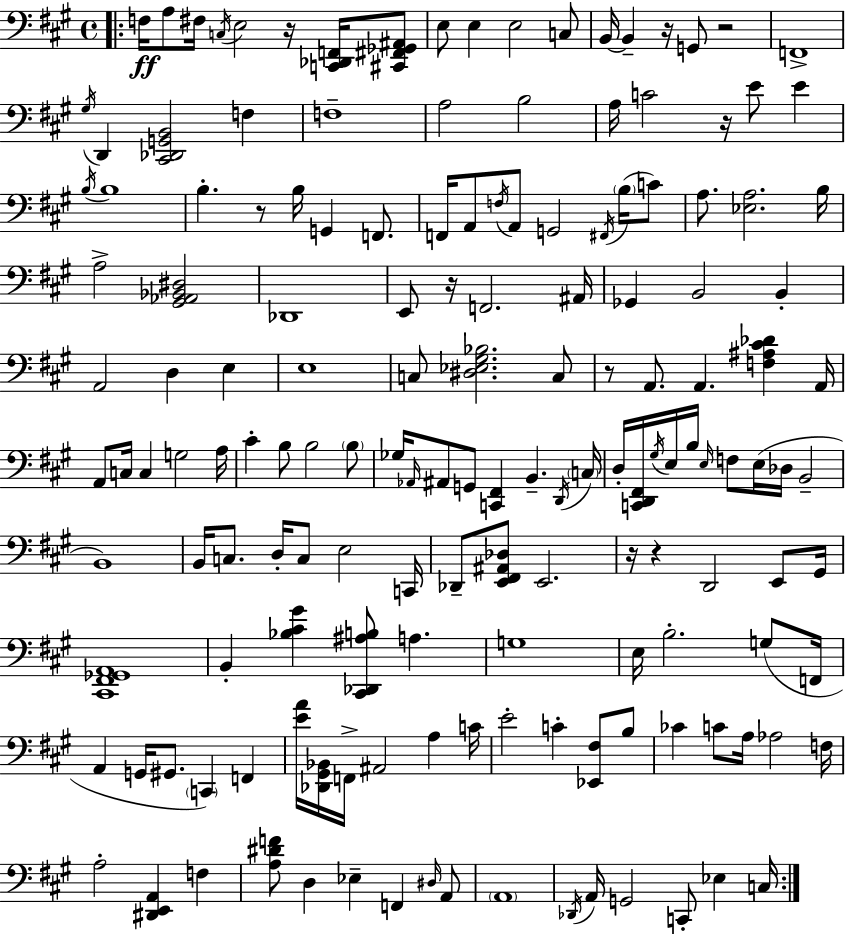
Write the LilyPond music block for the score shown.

{
  \clef bass
  \time 4/4
  \defaultTimeSignature
  \key a \major
  \repeat volta 2 { \bar ".|:" f16\ff a8 fis16 \acciaccatura { c16 } e2 r16 <c, des, f,>16 <cis, fis, ges, ais,>8 | e8 e4 e2 c8 | b,16~ b,4-- r16 g,8 r2 | f,1-> | \break \acciaccatura { gis16 } d,4 <cis, des, g, b,>2 f4 | f1-- | a2 b2 | a16 c'2 r16 e'8 e'4 | \break \acciaccatura { b16 } b1 | b4.-. r8 b16 g,4 f,8. | f,16 a,8 \acciaccatura { f16 } a,8 g,2 \acciaccatura { fis,16 }( \parenthesize b16 c'8) | a8. <ees a>2. b16 | \break a2-> <gis, aes, bes, dis>2 | des,1 | e,8 r16 f,2. ais,16 | ges,4 b,2 b,4-. | \break a,2 d4 e4 | e1 | c8 <dis ees gis bes>2. c8 | r8 a,8. a,4. <f ais cis' des'>4 a,16 | \break a,8 c16 c4 g2 a16 | cis'4-. b8 b2 \parenthesize b8 | ges16 \grace { aes,16 } ais,8 g,8 <c, fis,>4 b,4.-- \acciaccatura { d,16 } \parenthesize c16 | d16-. <c, d, fis,>16 \acciaccatura { gis16 } e16 b16 \grace { e16 } f8 e16( des16 b,2-- | \break b,1) | b,16 c8. d16-. c8 e2 c,16 | des,8-- <e, fis, ais, des>8 e,2. | r16 r4 d,2 e,8 gis,16 | \break <cis, fis, ges, a,>1 | b,4-. <bes cis' gis'>4 <cis, des, ais b>8 a4. | g1 | e16 b2.-. g8( f,16 | \break a,4 g,16 gis,8. \parenthesize c,4) f,4 | <e' a'>16 <des, gis, bes,>16 f,16-> ais,2 a4 c'16 | e'2-. c'4-. <ees, fis>8 b8 | ces'4 c'8 a16 aes2 f16 | \break a2-. <dis, e, a,>4 f4 | <a dis' f'>8 d4 ees4-- f,4 \grace { dis16 } a,8 | \parenthesize a,1 | \acciaccatura { des,16 } a,16 g,2 c,8-. ees4 c16 | \break }
}